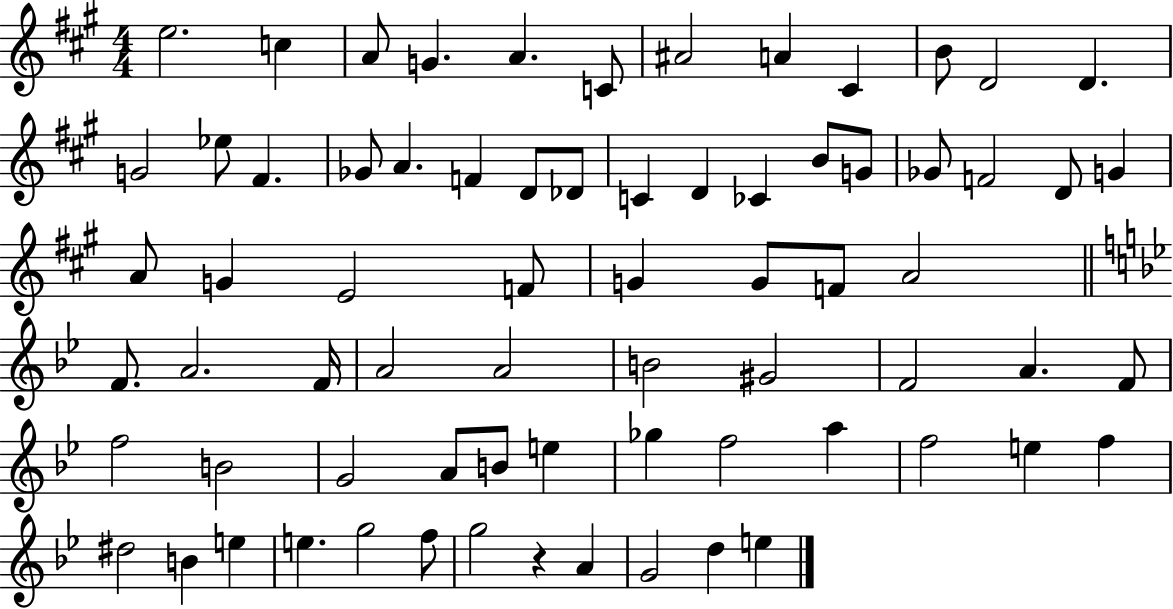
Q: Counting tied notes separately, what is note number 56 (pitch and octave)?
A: A5